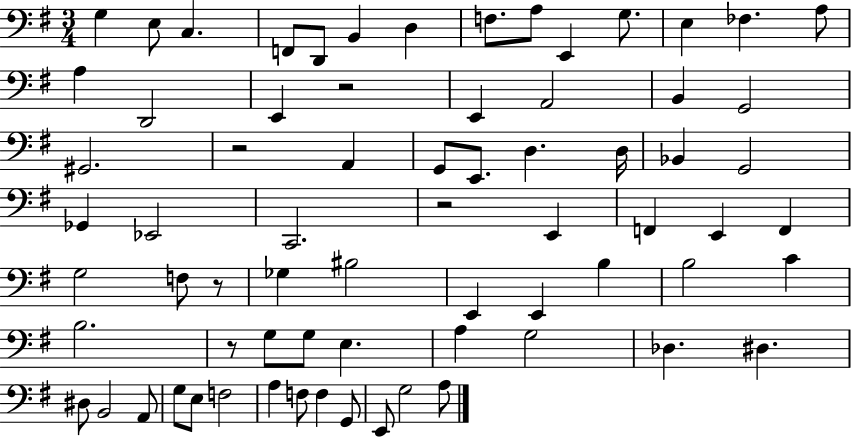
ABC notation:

X:1
T:
M:3/4
L:1/8
K:G clef=bass
G,2 E, C,3 | =F,, D,, B,,2 D,2 | =F,3/2 A, E,,2 G,3/2 | E,2 _F,3 A, |
A,2 D,,4 | E,,2 z4 | E,,2 A,,4 | B,,2 G,,4 |
^G,,6 | z4 A,,2 | G,, E,,3/2 D,3 D,/2 | _B,,2 G,,4 |
_G,,2 _E,,4 | C,,6 | z4 E,,2 | =F,,2 E,,2 =F,,2 |
G,4 =F, z | _G,2 ^B,4 | E,,2 E,,2 B,2 | B,4 C2 |
B,6 | z G, G, E,3 | A,2 G,4 | _D,3 ^D,3 |
^D, B,,4 A,, | G, E, =F,4 | A,2 =F, =F,2 G,, | E,, G,4 A, |]